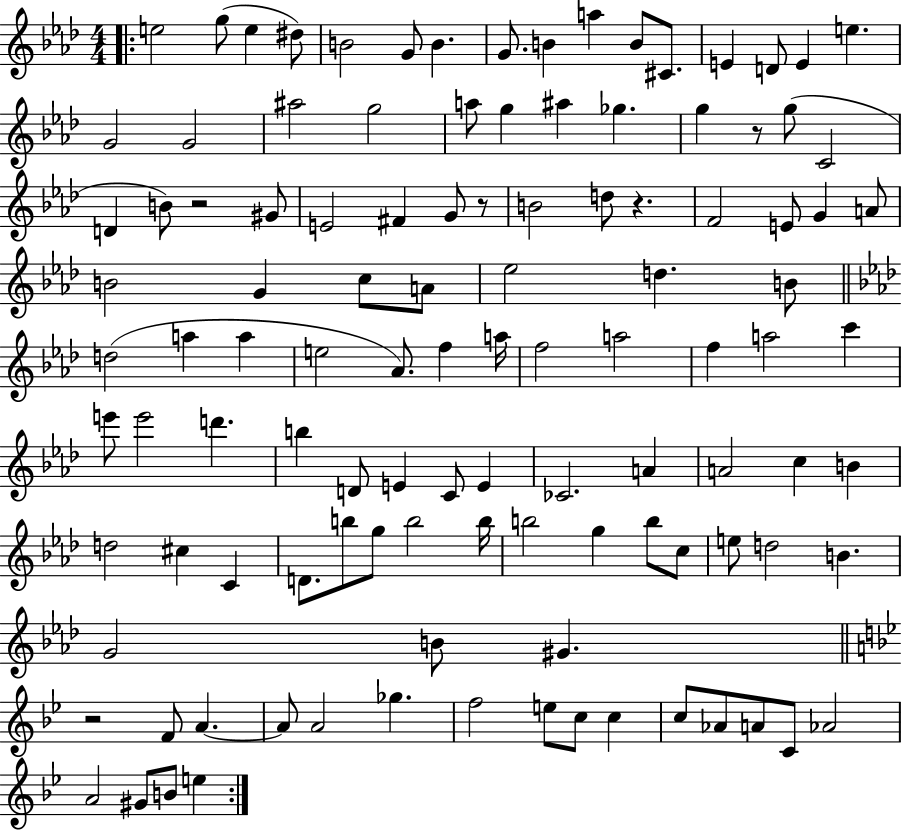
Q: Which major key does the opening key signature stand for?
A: Ab major